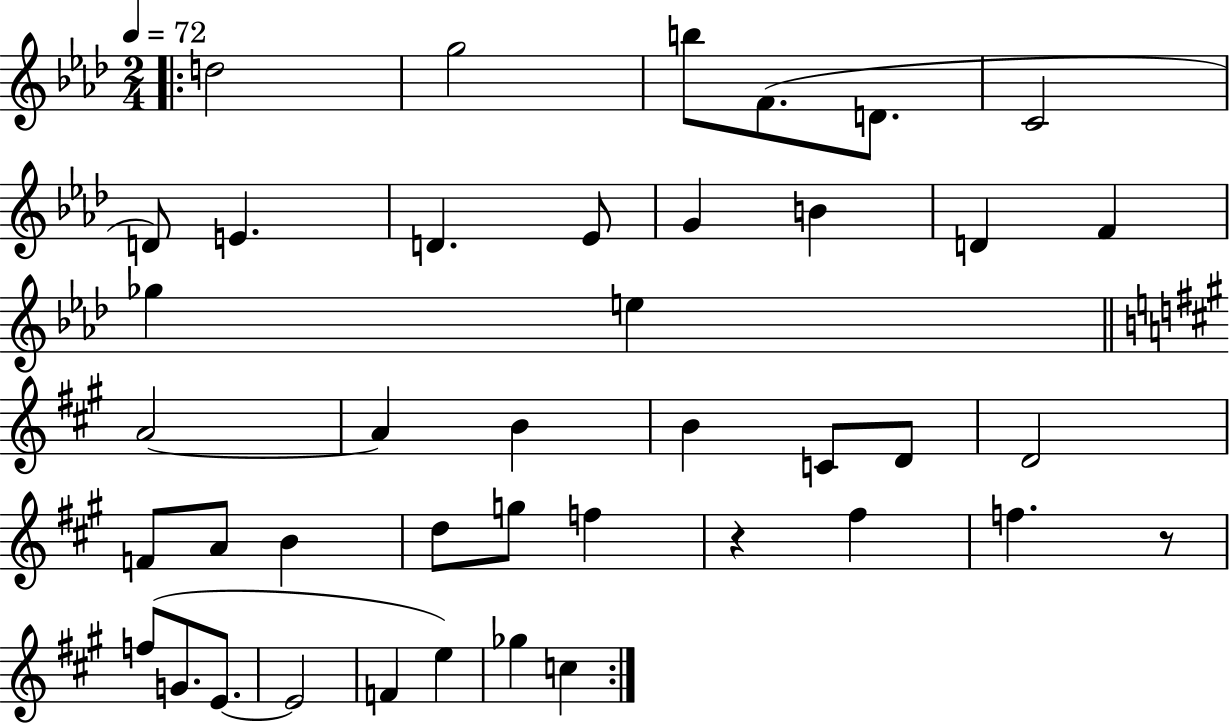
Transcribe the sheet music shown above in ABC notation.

X:1
T:
M:2/4
L:1/8
Q:1/4=72
K:Ab
|: =d4 | g4 | =b (F3/2 =D3/2 | C4 |
=D) =E3 | =D3 E | G2 =B2 | =D2 F2 |
_g2 =e2 ||
K:A
A4- | A2 B2 | B2 =C D | D4 |
=F A B2 | d =g =f2 | z2 f2 | =f3 z |
(=f =G3/2 E3/2- | E4 | =F2 e2) | _g2 =c2 :|